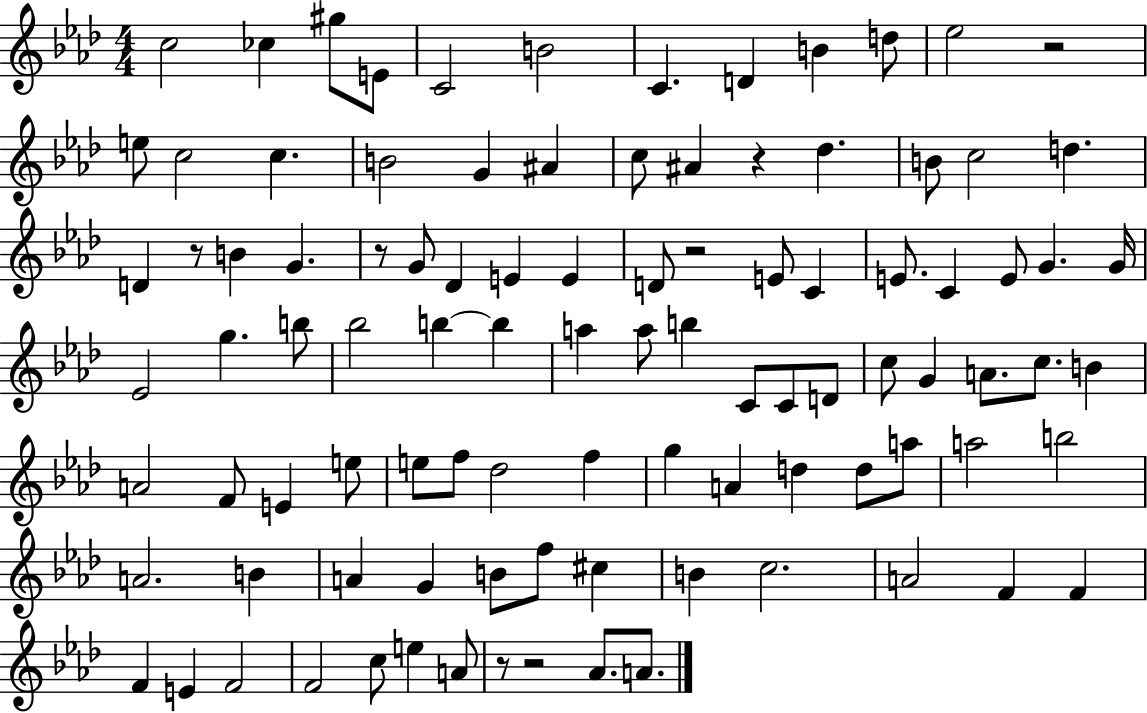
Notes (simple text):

C5/h Cb5/q G#5/e E4/e C4/h B4/h C4/q. D4/q B4/q D5/e Eb5/h R/h E5/e C5/h C5/q. B4/h G4/q A#4/q C5/e A#4/q R/q Db5/q. B4/e C5/h D5/q. D4/q R/e B4/q G4/q. R/e G4/e Db4/q E4/q E4/q D4/e R/h E4/e C4/q E4/e. C4/q E4/e G4/q. G4/s Eb4/h G5/q. B5/e Bb5/h B5/q B5/q A5/q A5/e B5/q C4/e C4/e D4/e C5/e G4/q A4/e. C5/e. B4/q A4/h F4/e E4/q E5/e E5/e F5/e Db5/h F5/q G5/q A4/q D5/q D5/e A5/e A5/h B5/h A4/h. B4/q A4/q G4/q B4/e F5/e C#5/q B4/q C5/h. A4/h F4/q F4/q F4/q E4/q F4/h F4/h C5/e E5/q A4/e R/e R/h Ab4/e. A4/e.